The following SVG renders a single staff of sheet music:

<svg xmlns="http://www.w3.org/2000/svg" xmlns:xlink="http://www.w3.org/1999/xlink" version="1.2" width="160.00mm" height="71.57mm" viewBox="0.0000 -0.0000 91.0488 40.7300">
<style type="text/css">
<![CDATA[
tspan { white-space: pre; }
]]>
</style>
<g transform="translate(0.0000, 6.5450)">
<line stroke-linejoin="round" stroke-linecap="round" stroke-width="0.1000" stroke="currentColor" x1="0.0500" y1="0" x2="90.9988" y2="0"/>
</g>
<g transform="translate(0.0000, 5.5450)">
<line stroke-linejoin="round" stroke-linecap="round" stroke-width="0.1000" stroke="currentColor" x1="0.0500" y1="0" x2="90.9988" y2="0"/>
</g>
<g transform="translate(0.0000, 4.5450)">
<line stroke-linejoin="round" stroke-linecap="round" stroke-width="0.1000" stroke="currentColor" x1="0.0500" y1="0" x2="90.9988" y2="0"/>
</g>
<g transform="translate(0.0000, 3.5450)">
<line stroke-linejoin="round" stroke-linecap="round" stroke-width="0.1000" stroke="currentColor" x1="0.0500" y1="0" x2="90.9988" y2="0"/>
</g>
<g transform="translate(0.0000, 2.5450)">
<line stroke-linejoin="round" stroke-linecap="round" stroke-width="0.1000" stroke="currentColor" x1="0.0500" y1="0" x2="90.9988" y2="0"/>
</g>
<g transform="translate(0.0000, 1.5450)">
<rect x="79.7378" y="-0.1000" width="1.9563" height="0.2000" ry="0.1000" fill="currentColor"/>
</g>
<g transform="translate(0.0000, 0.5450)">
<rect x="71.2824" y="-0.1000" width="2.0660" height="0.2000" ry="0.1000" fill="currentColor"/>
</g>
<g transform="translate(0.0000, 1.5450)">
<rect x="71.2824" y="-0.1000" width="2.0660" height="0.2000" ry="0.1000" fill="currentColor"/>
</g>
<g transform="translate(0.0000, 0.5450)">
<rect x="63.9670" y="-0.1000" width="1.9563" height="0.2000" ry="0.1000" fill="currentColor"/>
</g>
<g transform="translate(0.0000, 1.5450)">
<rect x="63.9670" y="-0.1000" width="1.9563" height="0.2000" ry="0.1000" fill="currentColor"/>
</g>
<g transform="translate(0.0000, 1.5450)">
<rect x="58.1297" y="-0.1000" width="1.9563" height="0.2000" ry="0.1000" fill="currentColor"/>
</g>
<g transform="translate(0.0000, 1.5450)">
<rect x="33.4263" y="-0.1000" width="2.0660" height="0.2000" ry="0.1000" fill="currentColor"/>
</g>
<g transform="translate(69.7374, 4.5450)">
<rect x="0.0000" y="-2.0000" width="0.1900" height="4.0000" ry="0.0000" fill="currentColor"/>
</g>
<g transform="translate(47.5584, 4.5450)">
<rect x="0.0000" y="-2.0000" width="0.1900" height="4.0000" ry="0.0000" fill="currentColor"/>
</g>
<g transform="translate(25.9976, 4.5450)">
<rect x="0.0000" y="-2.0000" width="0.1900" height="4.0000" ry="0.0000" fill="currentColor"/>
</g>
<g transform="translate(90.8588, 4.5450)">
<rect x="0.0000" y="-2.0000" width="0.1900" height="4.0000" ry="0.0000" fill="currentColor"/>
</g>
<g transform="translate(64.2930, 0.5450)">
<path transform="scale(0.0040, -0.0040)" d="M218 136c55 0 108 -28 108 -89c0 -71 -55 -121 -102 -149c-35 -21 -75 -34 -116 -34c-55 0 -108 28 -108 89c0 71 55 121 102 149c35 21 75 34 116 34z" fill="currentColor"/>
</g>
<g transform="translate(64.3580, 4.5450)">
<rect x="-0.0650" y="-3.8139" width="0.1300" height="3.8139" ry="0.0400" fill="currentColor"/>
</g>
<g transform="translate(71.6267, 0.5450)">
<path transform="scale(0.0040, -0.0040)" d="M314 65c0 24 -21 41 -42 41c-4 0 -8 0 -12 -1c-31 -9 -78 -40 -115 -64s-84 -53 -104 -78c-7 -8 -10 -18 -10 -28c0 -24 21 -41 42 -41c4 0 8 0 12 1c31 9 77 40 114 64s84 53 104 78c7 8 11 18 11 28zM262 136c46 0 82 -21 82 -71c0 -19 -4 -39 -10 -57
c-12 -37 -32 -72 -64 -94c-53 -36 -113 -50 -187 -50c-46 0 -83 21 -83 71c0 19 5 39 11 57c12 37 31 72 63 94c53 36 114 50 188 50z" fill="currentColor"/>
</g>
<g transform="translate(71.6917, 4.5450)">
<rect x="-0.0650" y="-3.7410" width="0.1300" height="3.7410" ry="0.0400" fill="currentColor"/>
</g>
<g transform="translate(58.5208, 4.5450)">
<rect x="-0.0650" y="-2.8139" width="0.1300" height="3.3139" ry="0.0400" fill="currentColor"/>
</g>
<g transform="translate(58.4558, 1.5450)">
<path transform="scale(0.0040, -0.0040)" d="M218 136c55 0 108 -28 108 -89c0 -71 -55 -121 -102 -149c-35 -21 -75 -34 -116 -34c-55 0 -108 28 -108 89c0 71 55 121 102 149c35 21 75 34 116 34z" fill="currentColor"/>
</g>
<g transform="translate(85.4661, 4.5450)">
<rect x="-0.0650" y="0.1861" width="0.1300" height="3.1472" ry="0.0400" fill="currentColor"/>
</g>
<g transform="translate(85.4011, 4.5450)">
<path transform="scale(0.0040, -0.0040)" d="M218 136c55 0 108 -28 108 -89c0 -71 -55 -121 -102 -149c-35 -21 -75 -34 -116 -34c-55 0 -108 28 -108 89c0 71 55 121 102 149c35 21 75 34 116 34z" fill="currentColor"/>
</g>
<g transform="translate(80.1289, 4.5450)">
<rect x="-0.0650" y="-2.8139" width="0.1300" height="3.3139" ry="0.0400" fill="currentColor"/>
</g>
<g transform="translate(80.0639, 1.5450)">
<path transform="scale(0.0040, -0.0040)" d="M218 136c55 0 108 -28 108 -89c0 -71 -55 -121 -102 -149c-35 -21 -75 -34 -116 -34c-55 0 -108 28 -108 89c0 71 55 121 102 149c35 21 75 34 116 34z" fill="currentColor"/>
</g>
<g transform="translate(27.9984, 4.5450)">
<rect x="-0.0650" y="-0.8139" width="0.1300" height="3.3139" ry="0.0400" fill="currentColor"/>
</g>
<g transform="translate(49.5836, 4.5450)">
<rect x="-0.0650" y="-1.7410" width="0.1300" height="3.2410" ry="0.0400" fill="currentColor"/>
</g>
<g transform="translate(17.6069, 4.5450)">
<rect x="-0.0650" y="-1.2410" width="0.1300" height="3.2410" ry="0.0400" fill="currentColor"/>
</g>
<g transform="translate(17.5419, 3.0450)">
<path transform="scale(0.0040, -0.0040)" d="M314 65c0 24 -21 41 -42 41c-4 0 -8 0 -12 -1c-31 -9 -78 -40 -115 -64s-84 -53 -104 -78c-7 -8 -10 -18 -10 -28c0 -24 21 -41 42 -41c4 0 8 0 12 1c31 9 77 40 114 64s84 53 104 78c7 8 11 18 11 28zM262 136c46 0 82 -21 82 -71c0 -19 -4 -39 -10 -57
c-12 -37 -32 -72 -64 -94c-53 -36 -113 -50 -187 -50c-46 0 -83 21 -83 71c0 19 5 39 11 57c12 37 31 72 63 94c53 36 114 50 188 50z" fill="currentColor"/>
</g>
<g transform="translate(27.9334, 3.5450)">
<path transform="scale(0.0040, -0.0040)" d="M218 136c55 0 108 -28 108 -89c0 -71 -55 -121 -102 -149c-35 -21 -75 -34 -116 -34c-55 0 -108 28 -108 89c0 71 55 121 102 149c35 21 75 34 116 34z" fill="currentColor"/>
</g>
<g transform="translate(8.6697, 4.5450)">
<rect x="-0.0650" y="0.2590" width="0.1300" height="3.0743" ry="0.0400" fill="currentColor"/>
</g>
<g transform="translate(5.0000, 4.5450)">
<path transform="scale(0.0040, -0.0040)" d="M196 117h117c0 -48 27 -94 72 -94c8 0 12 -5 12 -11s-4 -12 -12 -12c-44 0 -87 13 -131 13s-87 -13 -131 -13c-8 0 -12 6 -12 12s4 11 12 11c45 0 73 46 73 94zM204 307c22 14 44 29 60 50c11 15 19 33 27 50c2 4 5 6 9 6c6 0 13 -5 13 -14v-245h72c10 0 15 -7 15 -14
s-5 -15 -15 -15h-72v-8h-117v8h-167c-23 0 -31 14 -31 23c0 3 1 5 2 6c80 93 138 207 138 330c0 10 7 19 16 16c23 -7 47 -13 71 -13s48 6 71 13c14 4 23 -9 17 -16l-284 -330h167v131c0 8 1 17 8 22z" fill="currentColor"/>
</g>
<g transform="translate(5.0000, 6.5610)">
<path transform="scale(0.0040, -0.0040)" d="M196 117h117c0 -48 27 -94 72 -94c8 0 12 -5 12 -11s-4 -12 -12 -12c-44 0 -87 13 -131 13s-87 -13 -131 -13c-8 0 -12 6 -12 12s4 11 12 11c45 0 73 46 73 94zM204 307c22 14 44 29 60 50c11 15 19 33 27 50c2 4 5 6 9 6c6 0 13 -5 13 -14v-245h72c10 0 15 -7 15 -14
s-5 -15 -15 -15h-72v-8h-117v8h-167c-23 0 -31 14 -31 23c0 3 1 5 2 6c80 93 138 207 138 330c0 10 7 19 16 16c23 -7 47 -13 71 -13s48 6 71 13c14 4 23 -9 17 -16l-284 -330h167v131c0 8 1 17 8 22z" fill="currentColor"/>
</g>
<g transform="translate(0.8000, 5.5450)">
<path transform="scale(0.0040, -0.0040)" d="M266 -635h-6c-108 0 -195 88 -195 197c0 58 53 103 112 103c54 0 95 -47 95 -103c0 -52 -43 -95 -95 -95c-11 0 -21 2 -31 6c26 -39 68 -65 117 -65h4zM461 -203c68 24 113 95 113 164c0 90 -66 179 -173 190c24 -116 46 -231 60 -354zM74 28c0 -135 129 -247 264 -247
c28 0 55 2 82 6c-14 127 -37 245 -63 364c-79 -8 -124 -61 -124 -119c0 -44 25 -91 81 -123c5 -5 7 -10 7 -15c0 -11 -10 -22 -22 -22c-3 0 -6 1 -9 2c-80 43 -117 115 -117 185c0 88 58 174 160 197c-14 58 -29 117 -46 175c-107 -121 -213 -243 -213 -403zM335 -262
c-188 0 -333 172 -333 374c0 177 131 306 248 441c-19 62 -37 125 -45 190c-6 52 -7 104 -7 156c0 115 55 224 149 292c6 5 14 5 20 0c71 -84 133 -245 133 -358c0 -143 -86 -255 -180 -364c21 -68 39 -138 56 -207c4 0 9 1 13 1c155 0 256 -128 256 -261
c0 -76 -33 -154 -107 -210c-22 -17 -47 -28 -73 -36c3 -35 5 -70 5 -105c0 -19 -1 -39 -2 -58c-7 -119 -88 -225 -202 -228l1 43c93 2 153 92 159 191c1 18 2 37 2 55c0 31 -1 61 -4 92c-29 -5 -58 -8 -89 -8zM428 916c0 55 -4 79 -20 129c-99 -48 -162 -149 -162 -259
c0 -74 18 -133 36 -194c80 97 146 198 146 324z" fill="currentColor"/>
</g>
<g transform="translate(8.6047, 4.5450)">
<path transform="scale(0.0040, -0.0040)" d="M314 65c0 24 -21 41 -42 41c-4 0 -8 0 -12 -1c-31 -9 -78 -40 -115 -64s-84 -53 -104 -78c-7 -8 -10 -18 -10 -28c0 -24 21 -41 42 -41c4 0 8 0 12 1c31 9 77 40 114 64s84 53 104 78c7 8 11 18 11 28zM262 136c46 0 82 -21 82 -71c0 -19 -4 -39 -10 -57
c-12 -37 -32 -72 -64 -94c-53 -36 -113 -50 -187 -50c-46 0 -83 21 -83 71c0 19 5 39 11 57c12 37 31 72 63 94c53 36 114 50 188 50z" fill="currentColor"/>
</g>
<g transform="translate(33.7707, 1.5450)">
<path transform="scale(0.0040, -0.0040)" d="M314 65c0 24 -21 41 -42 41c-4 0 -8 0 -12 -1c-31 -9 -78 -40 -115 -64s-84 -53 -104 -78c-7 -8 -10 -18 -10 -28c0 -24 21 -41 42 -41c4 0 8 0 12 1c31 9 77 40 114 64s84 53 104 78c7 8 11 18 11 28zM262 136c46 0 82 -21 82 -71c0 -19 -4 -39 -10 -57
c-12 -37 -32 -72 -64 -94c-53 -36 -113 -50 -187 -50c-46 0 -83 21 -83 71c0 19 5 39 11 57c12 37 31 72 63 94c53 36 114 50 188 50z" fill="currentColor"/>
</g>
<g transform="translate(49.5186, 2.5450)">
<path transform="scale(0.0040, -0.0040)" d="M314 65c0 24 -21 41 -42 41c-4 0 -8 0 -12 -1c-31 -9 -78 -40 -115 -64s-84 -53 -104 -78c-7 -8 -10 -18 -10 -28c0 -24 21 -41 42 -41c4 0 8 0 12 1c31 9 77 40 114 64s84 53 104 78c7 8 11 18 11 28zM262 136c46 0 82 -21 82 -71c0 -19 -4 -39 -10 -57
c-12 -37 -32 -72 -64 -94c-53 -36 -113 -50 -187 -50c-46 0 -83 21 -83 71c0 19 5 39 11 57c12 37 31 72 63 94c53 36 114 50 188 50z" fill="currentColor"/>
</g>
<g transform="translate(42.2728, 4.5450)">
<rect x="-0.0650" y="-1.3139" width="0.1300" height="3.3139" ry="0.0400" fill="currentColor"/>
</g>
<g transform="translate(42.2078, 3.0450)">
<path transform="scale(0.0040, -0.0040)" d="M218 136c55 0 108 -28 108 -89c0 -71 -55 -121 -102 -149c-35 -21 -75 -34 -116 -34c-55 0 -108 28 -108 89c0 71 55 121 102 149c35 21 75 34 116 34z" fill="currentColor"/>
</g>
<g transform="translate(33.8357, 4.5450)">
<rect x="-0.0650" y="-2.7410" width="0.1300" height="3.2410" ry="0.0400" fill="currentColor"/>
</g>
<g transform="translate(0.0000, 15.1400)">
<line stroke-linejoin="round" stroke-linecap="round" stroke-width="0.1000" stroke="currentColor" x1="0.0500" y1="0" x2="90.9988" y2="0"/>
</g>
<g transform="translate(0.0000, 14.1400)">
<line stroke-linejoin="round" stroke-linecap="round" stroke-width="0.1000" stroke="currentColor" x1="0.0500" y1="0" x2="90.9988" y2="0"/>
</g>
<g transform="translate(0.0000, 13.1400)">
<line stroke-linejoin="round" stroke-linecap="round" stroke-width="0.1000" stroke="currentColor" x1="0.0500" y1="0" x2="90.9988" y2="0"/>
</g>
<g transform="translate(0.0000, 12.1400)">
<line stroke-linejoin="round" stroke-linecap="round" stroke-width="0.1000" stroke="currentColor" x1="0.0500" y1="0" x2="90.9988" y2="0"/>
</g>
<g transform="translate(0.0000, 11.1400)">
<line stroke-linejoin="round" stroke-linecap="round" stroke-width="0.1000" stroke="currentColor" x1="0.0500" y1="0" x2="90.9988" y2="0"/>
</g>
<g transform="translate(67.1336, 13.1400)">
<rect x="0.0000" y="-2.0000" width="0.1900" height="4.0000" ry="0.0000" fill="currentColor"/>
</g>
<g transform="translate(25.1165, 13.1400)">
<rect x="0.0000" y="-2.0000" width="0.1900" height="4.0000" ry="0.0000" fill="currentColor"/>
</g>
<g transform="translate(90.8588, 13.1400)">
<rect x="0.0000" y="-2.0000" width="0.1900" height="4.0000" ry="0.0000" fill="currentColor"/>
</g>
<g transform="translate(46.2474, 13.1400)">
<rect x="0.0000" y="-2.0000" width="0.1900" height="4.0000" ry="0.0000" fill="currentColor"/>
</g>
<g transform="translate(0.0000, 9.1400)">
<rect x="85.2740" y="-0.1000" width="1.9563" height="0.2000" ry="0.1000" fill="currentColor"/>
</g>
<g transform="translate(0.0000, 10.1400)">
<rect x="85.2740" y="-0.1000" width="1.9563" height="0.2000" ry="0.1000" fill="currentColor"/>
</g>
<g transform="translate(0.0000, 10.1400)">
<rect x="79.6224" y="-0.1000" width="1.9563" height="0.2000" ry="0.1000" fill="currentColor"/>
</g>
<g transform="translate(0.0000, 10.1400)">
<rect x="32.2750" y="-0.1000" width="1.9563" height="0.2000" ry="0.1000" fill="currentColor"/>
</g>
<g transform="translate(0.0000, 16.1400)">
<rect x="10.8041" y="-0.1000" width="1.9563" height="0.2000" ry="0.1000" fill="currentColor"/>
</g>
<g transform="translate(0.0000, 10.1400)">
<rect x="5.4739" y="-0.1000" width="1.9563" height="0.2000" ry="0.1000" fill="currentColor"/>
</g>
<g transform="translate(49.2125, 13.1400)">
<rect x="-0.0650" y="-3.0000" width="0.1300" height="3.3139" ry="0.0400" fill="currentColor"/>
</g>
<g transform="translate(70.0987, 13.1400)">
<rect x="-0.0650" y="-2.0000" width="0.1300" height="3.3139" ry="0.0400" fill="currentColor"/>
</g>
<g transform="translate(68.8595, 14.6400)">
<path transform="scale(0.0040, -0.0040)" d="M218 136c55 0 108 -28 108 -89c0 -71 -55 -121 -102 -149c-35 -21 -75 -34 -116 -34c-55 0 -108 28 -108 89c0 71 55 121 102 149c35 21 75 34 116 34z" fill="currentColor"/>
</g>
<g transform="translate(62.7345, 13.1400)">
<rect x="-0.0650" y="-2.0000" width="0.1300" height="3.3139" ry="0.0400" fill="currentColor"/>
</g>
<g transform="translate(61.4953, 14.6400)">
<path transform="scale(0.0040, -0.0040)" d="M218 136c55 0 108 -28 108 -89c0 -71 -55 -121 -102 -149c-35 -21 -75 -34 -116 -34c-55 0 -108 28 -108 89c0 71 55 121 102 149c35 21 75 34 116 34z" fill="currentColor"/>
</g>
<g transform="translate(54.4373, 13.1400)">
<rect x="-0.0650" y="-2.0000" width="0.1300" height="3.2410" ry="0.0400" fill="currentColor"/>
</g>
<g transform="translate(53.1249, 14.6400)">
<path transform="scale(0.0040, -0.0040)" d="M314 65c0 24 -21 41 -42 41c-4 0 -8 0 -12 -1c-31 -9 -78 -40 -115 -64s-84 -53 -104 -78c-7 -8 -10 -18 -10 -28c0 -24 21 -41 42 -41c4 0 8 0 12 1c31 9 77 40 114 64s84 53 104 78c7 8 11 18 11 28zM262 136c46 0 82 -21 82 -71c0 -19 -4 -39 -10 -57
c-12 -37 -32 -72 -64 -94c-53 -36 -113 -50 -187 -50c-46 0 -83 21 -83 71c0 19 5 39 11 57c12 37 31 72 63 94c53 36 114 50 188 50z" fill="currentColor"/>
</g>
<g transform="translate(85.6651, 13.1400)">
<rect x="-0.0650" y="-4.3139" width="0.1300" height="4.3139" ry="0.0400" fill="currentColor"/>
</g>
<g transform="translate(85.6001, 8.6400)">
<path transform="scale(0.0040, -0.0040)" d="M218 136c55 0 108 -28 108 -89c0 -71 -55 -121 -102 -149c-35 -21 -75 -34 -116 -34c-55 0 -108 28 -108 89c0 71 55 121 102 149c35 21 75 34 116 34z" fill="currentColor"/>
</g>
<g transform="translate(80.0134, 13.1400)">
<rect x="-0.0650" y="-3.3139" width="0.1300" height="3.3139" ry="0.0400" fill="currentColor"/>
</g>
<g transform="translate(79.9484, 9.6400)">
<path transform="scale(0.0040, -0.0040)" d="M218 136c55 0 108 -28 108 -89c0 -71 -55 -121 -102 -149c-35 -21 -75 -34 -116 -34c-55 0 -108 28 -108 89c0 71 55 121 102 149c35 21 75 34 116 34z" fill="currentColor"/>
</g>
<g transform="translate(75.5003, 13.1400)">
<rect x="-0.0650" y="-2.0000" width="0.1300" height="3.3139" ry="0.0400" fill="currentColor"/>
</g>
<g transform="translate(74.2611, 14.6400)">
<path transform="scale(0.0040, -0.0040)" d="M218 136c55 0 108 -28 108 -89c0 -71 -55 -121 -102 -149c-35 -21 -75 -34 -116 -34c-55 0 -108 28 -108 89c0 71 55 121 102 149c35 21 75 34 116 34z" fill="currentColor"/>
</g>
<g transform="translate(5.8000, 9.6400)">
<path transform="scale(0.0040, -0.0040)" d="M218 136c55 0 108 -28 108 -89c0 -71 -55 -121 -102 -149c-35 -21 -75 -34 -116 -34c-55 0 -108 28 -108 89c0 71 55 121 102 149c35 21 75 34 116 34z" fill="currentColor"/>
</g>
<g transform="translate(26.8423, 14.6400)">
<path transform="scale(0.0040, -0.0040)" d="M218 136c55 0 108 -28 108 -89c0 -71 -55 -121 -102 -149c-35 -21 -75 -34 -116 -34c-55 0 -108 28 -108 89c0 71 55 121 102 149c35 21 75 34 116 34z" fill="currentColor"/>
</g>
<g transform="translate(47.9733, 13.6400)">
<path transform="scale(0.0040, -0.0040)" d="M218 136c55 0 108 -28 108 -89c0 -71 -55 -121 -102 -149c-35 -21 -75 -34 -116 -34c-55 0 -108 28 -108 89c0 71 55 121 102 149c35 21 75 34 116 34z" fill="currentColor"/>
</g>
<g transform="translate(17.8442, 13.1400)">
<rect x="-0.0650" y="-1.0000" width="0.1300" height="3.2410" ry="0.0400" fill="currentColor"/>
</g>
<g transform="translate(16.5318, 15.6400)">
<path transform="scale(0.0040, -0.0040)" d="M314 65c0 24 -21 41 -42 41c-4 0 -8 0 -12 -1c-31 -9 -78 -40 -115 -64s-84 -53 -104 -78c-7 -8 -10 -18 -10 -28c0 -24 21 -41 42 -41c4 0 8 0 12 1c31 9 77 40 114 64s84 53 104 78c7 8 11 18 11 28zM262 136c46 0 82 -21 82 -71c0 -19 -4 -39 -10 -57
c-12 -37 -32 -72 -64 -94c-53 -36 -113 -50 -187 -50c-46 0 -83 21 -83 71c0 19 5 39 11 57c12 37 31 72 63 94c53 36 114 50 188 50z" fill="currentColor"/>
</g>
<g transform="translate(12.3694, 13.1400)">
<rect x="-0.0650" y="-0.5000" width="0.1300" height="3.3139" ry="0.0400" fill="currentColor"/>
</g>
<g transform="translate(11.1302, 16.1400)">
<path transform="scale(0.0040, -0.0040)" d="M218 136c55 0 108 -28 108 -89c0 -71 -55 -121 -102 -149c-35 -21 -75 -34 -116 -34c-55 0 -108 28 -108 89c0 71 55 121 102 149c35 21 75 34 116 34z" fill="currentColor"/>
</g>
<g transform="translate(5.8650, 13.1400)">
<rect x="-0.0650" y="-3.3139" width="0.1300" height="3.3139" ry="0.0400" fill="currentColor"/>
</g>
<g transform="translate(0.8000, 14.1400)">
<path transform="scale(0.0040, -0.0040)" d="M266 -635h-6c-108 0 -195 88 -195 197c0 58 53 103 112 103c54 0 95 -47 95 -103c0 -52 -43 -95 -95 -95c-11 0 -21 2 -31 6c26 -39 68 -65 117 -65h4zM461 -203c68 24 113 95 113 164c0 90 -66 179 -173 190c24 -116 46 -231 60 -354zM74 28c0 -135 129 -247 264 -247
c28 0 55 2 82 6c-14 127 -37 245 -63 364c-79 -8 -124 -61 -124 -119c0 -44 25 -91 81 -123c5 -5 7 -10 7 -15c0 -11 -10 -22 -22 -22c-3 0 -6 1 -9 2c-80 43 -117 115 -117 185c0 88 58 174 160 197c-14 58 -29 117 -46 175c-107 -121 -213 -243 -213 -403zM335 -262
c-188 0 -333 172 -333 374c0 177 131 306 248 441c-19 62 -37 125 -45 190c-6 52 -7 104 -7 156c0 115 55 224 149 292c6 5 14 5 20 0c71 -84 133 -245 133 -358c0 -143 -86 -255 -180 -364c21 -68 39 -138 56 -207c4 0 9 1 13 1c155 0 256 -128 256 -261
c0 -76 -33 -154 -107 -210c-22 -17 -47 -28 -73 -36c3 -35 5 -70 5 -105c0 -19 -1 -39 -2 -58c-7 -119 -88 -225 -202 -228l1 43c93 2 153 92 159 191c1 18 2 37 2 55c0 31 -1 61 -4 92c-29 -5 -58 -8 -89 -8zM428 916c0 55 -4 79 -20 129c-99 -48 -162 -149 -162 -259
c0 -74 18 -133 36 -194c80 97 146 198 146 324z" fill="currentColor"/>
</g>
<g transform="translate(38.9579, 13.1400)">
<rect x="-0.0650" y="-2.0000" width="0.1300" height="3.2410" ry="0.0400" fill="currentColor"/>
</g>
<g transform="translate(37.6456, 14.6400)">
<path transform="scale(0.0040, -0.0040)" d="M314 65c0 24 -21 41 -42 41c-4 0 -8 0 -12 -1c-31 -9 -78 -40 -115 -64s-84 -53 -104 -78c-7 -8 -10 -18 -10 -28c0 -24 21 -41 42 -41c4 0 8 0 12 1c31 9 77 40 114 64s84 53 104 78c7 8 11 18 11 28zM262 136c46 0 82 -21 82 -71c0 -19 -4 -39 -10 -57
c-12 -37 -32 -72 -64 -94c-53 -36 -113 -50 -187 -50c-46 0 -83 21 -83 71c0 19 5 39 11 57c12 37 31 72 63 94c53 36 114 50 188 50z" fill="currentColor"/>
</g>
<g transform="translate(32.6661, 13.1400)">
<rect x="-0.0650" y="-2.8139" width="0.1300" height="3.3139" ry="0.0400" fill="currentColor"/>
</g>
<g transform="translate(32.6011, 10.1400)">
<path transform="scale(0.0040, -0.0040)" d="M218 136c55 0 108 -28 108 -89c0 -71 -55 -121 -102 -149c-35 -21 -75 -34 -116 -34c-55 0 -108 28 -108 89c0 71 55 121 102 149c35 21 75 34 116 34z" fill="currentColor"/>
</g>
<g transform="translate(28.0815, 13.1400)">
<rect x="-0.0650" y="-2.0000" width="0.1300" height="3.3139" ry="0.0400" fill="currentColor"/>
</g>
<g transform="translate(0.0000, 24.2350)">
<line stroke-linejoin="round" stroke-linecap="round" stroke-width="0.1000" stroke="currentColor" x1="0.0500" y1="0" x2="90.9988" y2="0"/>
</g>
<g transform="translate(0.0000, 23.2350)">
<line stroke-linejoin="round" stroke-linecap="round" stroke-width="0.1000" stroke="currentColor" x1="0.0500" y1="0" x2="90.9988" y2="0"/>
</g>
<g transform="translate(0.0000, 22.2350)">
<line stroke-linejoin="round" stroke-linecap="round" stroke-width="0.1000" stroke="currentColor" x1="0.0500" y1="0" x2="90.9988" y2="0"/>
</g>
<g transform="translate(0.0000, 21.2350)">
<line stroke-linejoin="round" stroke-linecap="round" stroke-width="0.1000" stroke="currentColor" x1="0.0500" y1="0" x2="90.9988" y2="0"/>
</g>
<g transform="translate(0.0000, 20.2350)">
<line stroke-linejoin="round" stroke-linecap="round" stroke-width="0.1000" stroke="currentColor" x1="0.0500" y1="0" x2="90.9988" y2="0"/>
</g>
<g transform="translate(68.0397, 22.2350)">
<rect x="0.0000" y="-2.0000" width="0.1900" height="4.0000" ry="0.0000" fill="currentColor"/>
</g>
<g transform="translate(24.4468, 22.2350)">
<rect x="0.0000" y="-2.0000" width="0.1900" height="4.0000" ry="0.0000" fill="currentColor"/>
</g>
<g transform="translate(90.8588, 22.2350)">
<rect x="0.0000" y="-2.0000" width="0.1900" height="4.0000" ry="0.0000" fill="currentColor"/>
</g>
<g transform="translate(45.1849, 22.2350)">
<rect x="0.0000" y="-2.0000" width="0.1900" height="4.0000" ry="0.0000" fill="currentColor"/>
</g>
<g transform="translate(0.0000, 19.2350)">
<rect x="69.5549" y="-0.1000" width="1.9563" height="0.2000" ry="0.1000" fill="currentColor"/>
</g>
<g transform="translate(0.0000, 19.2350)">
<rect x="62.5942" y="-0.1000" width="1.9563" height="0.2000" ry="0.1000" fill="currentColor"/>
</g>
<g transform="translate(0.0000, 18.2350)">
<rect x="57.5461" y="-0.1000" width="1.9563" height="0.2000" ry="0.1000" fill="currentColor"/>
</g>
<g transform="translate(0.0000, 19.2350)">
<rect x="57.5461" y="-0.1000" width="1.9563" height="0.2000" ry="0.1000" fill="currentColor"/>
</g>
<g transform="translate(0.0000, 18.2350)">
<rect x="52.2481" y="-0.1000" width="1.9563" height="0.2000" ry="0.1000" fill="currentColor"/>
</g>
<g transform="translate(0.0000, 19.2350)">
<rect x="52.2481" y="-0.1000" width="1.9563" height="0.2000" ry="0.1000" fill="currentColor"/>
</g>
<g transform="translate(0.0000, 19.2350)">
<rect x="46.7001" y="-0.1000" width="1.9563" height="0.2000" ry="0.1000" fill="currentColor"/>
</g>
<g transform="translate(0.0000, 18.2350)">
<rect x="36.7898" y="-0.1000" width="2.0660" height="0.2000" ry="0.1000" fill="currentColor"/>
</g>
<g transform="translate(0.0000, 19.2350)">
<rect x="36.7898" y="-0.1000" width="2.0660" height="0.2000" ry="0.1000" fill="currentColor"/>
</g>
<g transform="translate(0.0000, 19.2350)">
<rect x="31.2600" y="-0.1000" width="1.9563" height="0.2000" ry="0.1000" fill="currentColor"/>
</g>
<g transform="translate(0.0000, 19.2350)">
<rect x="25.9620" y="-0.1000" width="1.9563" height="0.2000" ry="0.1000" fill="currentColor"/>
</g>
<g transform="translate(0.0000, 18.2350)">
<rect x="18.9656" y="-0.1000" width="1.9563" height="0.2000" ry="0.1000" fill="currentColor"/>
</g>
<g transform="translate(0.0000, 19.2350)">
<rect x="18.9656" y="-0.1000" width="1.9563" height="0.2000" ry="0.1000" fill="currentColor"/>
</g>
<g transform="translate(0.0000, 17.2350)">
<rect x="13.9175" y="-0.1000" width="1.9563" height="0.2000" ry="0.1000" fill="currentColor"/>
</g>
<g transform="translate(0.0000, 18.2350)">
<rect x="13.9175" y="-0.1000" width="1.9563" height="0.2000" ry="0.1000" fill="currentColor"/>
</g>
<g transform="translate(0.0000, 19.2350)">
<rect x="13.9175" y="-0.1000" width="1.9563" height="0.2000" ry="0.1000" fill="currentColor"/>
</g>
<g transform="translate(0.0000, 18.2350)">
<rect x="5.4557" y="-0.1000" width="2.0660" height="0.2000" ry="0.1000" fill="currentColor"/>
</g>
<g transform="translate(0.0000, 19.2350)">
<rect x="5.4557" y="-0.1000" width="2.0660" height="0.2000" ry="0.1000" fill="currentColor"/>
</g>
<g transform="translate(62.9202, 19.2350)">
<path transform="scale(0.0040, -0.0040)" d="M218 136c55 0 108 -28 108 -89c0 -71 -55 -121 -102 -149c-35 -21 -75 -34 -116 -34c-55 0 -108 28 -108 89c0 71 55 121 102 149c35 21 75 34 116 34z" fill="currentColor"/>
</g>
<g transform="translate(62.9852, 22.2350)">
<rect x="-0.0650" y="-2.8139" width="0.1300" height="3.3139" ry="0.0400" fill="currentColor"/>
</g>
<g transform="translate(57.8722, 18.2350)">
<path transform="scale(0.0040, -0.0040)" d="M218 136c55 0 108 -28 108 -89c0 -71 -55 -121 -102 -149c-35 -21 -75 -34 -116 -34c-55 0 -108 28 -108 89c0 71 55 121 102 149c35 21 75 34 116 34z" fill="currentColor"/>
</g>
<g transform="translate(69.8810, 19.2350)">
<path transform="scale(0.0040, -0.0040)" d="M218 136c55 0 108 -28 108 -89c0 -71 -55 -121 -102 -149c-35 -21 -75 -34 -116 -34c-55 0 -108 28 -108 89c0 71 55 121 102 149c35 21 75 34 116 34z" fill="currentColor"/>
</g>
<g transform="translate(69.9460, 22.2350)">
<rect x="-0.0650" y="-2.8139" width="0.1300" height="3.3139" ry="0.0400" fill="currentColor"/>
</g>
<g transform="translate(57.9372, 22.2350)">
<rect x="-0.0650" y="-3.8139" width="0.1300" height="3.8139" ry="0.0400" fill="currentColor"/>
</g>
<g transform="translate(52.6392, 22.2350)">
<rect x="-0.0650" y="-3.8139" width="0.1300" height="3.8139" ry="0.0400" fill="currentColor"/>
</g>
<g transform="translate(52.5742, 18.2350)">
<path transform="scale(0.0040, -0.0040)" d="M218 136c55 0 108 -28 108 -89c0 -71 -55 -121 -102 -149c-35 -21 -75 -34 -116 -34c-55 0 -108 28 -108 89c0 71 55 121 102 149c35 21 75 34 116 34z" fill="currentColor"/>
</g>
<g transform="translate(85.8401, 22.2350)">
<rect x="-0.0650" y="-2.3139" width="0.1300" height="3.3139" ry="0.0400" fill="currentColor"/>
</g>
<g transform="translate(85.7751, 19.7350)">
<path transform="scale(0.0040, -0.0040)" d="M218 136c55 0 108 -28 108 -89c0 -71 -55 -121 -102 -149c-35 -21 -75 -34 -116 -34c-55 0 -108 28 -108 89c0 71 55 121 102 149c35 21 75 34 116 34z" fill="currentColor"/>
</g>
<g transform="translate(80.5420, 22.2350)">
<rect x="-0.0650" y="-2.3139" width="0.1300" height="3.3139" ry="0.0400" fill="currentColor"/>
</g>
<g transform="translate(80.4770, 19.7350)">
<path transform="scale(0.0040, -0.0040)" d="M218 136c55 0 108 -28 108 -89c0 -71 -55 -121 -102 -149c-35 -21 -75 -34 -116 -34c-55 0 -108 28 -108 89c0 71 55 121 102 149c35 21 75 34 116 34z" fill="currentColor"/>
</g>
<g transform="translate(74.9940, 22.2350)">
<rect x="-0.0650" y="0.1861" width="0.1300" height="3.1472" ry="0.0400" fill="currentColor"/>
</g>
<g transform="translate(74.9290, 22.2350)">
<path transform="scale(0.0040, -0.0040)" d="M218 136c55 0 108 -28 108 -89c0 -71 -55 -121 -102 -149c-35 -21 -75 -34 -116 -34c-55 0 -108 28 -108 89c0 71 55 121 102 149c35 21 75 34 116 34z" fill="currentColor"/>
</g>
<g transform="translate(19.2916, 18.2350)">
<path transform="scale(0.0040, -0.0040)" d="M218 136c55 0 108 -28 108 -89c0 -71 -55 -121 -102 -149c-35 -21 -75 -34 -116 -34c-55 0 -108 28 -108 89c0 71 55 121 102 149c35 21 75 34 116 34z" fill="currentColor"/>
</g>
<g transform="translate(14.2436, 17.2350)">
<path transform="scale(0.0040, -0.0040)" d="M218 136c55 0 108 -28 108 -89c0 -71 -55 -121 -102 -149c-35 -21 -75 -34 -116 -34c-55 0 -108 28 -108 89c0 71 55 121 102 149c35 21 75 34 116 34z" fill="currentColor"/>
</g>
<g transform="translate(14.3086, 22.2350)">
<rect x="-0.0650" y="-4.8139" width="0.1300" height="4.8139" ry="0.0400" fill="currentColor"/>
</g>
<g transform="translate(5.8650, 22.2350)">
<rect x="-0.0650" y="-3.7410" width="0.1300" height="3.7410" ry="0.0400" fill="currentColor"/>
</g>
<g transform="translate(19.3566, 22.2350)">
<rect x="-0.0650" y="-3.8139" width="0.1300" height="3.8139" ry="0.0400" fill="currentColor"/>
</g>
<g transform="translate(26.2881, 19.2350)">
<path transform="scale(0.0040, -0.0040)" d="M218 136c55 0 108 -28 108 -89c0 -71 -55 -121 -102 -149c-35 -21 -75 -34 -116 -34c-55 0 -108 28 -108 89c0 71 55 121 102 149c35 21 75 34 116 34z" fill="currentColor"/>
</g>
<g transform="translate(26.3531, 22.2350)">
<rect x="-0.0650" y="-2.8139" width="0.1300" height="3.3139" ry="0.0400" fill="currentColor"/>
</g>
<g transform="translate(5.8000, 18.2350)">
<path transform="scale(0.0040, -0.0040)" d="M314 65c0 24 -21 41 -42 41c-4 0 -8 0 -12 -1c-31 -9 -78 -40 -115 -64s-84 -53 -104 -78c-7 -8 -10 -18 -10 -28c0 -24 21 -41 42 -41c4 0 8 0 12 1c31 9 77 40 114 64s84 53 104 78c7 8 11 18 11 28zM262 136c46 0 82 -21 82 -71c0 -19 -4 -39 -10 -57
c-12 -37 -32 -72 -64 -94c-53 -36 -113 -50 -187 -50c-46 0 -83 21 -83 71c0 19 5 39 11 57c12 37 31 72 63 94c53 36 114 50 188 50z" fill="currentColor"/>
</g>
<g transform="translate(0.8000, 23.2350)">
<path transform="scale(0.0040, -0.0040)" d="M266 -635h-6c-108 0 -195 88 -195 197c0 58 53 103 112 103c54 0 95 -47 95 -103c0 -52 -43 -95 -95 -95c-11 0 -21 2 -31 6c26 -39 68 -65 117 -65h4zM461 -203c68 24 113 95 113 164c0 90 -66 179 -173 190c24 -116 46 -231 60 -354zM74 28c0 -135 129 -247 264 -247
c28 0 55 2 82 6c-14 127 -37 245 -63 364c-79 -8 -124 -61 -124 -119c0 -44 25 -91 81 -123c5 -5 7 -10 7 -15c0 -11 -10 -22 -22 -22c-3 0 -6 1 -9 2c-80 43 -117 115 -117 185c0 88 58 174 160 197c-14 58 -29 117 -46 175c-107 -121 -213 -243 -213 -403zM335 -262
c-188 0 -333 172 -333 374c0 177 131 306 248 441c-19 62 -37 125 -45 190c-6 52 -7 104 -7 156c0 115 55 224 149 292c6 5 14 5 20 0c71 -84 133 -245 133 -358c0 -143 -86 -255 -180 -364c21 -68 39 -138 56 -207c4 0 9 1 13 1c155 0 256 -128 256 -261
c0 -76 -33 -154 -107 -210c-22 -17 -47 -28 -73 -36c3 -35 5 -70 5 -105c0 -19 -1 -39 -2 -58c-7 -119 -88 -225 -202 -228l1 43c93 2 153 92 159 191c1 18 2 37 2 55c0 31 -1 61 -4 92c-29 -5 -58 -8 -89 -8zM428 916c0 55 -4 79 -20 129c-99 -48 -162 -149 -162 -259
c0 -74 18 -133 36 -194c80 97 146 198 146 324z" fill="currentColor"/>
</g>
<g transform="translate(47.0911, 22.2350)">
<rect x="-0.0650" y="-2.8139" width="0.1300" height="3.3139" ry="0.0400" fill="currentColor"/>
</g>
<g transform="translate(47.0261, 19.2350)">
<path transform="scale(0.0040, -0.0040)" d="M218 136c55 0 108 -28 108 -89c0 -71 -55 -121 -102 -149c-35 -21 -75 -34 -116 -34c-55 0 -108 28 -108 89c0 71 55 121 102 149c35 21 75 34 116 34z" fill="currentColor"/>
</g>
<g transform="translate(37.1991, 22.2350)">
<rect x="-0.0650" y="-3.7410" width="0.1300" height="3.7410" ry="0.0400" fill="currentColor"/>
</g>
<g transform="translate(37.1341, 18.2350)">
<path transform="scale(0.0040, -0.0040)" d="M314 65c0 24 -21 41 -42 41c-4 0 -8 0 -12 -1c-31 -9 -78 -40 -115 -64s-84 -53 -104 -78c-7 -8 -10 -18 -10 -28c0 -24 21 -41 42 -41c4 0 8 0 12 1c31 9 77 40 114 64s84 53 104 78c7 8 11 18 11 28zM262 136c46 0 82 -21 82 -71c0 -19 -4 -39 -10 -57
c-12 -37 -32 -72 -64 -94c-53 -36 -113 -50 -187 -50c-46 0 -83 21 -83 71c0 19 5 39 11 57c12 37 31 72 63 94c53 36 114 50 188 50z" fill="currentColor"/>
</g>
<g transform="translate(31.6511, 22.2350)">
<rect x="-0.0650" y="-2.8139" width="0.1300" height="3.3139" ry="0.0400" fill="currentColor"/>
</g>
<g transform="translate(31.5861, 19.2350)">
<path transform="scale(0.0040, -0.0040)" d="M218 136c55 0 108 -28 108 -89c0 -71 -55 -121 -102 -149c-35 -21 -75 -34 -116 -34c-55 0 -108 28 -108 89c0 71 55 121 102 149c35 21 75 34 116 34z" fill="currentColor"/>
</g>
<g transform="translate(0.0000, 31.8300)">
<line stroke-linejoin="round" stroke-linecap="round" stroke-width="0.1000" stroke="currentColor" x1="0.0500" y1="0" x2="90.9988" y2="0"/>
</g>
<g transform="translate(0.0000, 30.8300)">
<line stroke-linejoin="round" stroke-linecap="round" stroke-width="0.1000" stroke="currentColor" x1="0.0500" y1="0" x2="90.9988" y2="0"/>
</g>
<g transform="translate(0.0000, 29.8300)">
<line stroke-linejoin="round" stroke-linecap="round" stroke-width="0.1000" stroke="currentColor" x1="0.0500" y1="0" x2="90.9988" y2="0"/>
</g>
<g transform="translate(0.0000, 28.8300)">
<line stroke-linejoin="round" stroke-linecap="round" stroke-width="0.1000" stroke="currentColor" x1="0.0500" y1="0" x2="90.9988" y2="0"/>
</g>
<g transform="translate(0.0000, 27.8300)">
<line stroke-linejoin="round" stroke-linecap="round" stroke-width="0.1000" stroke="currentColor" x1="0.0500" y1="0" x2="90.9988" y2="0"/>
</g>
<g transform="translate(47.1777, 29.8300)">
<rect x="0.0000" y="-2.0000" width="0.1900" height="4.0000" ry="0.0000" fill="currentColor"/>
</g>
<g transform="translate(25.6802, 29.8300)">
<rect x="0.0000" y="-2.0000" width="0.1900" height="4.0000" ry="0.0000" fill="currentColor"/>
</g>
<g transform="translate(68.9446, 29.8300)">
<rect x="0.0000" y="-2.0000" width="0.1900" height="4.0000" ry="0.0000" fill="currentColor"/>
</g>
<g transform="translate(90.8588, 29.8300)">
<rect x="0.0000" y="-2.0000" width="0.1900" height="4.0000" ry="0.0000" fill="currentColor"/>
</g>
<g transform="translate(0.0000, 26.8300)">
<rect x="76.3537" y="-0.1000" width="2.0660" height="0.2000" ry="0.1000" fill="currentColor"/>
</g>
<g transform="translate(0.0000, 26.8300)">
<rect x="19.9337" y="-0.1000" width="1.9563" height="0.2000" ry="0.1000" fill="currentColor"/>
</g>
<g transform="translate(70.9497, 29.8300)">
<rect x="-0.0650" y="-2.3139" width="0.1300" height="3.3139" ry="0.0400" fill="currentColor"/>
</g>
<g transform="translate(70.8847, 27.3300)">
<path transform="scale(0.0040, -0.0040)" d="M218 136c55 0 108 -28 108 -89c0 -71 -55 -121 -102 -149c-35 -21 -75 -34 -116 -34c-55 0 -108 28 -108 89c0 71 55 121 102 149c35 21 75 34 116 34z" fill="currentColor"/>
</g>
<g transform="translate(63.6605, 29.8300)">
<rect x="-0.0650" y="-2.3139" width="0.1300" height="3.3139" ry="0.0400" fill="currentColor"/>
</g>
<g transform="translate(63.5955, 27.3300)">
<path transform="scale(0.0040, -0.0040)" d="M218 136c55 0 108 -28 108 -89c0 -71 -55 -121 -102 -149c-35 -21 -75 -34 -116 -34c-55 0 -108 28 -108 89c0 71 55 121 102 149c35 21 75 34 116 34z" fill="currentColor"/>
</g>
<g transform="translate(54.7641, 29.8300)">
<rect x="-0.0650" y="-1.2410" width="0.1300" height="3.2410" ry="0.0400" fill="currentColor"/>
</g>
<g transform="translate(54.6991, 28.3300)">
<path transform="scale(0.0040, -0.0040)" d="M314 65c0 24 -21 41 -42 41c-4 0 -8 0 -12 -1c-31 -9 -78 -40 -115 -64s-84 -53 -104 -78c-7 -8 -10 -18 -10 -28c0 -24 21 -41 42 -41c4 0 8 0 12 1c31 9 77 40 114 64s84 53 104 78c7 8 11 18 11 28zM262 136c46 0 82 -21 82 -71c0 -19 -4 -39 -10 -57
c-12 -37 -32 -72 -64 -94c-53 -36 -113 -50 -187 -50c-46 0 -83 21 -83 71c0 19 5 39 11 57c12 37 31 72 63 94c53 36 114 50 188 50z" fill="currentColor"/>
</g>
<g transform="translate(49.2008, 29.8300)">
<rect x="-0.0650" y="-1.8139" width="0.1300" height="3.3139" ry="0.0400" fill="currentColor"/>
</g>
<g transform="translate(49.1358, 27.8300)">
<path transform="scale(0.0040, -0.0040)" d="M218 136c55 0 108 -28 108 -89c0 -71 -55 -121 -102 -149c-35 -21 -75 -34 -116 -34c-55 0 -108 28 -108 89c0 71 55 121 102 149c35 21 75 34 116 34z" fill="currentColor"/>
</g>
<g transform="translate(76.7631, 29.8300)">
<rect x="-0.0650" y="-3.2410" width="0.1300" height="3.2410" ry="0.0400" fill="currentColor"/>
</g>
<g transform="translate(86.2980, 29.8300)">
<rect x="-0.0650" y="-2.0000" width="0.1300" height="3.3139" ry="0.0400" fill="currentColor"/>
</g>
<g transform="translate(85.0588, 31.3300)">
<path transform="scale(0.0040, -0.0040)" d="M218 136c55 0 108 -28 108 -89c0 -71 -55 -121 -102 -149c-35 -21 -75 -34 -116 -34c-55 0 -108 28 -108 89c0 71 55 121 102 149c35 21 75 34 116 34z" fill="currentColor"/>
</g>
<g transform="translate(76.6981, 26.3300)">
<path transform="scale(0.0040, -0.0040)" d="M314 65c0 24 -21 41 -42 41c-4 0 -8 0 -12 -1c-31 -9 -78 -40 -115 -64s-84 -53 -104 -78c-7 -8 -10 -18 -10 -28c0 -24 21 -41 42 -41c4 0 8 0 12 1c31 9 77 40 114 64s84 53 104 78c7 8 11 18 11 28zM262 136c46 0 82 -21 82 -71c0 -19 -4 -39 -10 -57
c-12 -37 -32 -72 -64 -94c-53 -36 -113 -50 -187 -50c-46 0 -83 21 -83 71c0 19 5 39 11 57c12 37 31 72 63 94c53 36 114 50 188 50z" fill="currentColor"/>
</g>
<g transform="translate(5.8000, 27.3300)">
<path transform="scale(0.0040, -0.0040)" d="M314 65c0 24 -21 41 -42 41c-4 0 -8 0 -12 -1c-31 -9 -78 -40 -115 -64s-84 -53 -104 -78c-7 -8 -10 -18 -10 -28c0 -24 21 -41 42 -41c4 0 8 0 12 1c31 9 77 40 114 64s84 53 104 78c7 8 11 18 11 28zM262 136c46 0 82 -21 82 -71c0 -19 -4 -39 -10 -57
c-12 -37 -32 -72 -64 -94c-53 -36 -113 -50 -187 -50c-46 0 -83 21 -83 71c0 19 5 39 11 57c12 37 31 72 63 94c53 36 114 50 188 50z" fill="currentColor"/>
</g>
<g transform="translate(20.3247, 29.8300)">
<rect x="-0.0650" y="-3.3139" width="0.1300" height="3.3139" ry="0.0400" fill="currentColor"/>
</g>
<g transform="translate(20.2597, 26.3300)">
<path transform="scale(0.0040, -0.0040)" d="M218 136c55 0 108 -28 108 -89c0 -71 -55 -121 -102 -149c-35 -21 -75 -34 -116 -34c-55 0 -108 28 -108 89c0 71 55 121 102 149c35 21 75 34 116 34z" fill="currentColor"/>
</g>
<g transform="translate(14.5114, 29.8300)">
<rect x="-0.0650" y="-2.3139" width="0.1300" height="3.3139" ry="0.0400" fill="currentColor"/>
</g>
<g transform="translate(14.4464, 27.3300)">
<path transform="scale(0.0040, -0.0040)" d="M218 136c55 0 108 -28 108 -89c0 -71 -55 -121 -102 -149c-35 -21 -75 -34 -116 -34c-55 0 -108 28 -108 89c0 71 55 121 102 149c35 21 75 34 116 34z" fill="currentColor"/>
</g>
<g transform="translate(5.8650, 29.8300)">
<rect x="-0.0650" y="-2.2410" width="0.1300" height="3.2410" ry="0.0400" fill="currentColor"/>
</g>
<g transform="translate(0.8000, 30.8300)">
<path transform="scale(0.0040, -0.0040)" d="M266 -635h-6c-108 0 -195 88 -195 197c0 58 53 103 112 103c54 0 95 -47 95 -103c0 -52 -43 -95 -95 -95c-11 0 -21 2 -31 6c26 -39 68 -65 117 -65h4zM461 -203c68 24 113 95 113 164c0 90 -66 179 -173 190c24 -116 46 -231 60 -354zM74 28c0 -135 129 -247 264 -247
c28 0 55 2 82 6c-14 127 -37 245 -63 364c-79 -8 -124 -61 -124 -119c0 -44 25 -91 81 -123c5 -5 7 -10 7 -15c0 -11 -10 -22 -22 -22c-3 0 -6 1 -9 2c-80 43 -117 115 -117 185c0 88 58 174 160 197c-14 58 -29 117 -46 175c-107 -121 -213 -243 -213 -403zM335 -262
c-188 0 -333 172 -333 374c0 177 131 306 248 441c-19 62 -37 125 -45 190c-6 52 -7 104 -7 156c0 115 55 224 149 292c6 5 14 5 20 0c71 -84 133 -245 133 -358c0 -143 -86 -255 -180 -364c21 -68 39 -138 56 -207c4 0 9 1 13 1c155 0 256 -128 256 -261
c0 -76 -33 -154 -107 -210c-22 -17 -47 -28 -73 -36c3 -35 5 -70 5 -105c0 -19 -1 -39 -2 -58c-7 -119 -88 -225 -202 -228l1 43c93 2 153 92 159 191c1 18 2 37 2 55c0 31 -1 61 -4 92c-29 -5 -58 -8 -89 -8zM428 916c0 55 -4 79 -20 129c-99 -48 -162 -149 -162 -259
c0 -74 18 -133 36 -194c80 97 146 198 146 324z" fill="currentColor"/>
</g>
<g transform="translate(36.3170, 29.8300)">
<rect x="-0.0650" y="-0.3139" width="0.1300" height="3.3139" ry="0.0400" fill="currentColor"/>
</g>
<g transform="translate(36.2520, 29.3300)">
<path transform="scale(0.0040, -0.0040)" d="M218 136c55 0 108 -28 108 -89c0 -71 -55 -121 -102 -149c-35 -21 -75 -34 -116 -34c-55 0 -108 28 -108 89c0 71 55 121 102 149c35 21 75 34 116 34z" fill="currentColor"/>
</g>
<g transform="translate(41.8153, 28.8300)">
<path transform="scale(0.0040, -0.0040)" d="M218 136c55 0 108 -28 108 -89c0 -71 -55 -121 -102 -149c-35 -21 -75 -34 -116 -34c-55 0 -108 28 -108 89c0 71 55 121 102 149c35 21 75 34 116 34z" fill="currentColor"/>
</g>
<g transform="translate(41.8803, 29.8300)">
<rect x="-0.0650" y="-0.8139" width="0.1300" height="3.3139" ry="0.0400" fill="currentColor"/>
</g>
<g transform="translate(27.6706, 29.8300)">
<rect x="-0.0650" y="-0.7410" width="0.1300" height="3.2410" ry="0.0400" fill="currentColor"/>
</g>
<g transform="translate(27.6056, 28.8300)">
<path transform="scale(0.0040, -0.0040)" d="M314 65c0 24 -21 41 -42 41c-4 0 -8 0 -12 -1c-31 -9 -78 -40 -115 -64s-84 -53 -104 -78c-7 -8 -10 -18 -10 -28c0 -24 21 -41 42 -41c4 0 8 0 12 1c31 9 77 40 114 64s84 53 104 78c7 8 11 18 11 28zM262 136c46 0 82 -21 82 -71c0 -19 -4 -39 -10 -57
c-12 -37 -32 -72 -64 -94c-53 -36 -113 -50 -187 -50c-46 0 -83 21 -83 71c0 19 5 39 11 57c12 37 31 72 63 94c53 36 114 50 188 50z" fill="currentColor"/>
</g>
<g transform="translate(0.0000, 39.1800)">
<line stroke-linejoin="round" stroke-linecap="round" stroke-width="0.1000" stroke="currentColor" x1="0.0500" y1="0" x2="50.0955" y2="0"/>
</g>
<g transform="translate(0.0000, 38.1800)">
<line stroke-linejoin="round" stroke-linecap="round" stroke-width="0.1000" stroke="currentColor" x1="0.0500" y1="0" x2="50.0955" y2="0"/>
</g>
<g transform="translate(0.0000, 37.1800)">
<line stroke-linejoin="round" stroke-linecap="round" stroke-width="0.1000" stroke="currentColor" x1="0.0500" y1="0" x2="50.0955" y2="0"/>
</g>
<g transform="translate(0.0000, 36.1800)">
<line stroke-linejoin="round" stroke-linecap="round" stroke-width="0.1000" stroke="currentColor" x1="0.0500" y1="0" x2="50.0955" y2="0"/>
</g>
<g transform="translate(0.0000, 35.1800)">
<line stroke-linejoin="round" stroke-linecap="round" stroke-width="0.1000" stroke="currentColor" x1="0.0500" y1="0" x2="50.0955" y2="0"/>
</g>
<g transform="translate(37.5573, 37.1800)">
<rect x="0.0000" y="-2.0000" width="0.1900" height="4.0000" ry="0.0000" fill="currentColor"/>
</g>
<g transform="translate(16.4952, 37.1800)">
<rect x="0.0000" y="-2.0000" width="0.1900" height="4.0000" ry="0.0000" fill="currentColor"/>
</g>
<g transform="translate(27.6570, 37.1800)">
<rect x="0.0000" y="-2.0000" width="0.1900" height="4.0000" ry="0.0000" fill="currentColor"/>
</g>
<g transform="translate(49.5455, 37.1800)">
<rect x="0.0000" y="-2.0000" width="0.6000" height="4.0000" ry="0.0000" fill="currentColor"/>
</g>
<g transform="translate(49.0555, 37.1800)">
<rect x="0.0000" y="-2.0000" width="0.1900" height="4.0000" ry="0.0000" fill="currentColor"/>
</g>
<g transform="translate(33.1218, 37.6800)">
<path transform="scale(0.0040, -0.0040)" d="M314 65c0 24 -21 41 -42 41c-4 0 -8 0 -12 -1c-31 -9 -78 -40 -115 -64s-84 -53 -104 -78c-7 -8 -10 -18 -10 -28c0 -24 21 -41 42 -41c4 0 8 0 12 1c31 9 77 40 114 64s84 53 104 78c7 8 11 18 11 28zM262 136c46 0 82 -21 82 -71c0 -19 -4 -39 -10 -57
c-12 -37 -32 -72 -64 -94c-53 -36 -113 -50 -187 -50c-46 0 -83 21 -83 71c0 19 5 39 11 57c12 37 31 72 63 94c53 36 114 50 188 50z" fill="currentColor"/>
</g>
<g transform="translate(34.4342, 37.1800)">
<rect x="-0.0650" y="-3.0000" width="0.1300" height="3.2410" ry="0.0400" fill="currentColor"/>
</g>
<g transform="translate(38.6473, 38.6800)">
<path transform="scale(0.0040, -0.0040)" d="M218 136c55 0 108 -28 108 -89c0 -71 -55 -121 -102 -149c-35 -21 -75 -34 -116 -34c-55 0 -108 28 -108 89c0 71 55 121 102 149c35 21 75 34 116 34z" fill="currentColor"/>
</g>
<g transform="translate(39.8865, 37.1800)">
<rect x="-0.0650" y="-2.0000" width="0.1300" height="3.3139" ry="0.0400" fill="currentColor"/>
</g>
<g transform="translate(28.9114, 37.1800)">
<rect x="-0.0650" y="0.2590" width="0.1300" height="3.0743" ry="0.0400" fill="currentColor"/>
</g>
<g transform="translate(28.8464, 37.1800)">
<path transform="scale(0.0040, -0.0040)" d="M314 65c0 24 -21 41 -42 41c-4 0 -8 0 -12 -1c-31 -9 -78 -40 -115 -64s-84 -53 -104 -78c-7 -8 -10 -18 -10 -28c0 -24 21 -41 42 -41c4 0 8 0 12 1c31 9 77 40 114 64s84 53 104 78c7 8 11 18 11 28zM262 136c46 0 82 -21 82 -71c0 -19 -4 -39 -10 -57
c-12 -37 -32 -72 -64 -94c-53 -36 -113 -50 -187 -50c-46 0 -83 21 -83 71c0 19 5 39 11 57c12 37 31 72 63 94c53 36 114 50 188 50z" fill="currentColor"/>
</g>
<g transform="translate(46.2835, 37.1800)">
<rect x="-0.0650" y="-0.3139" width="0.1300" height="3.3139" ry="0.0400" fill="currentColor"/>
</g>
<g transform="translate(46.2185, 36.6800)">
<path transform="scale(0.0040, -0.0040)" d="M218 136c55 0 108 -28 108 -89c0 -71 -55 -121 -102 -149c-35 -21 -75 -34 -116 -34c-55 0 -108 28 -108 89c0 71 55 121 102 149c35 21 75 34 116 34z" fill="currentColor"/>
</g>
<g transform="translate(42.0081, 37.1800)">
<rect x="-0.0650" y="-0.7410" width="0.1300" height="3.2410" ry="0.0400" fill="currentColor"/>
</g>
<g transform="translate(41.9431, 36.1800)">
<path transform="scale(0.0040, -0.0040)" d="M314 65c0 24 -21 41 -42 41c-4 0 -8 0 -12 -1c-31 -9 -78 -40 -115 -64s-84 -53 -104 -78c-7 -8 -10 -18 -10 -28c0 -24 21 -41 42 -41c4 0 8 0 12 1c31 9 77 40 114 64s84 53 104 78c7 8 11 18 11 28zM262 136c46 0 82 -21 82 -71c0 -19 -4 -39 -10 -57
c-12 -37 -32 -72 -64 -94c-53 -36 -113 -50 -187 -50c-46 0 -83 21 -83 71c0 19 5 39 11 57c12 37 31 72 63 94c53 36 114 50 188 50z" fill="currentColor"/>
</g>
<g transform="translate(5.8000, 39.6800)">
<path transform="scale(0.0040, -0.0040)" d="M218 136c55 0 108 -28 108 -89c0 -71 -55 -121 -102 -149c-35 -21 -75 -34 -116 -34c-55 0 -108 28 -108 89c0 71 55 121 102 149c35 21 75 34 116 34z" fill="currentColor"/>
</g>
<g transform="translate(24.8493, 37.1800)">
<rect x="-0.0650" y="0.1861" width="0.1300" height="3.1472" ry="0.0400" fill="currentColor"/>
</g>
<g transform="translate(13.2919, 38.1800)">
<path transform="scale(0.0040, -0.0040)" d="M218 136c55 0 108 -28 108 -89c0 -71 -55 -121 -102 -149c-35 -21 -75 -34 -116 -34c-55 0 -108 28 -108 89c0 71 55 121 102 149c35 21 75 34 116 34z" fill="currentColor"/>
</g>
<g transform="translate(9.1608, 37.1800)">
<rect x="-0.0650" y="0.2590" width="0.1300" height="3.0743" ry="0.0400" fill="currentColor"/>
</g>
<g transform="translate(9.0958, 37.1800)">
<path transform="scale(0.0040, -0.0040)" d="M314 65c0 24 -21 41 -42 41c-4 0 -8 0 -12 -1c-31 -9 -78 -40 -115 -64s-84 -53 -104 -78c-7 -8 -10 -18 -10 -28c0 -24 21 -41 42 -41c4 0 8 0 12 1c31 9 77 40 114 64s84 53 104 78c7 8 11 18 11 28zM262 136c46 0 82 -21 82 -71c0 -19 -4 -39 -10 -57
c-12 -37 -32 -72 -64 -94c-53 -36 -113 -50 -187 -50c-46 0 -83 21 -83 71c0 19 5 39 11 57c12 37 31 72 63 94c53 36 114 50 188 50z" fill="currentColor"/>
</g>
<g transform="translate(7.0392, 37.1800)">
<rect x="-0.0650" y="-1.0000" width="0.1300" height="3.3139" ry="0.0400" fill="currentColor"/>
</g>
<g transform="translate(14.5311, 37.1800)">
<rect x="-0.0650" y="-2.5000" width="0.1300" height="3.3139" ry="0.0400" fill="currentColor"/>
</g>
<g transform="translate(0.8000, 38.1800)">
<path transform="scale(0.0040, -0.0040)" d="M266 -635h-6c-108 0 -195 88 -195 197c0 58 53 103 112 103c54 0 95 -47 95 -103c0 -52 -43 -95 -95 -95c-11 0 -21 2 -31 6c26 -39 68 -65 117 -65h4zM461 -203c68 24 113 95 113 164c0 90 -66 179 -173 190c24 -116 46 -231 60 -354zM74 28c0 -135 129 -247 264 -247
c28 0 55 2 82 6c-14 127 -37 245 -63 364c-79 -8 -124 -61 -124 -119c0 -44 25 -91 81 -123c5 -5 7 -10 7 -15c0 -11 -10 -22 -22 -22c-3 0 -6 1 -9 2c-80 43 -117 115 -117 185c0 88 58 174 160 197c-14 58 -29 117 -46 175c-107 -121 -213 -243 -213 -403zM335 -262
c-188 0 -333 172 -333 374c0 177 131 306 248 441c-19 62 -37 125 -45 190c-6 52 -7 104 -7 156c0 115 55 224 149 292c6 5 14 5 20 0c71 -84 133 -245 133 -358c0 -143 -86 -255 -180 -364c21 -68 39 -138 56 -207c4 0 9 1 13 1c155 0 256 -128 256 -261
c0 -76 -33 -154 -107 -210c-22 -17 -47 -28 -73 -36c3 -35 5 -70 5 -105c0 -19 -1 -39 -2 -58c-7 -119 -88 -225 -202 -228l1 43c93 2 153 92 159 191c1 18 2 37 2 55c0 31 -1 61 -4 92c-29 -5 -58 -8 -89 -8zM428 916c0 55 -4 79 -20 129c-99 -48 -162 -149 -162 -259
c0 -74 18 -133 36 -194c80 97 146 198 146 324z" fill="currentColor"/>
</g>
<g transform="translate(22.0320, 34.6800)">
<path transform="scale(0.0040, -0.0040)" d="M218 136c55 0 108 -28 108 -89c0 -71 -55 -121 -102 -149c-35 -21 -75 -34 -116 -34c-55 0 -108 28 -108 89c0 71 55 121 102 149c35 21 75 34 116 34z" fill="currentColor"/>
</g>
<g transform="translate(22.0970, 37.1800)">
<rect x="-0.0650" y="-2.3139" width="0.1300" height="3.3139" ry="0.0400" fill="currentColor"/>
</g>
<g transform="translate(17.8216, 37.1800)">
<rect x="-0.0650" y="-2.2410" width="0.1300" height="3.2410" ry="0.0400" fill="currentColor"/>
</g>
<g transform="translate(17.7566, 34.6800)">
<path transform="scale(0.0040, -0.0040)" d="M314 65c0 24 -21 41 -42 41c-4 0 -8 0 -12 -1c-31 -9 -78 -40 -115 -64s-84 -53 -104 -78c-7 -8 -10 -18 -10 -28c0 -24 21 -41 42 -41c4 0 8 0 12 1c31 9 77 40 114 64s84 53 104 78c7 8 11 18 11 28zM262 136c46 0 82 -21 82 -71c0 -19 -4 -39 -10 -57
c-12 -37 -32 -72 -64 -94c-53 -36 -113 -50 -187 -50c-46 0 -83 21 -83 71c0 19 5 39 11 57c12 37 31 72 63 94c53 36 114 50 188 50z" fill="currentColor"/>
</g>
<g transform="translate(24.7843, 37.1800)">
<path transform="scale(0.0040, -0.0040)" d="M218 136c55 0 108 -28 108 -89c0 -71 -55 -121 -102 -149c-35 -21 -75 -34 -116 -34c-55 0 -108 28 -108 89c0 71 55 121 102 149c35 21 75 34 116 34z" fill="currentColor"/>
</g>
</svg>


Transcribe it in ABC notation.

X:1
T:
M:4/4
L:1/8
K:C
B4 e4 | d2 a4 e2 | f4 a2 c'2 | c'4 a2 B2 |
b2 C2 D4 | F2 a2 F4 | A2 F4 F2 | F2 F2 b2 d'2 |
c'4 e'2 c'2 | a2 a2 c'4 | a2 c'2 c'2 a2 | a2 B2 g2 g2 |
g4 g2 b2 | d4 c2 d2 | f2 e4 g2 | g2 b4 F2 |
D2 B4 G2 | g4 g2 B2 | B4 A4 | F2 d4 c2 |]